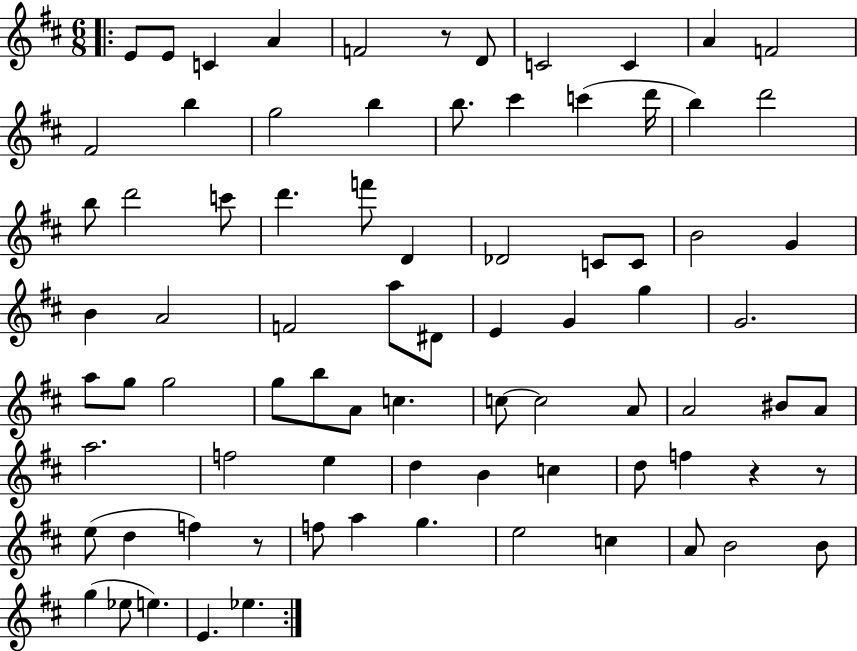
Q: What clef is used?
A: treble